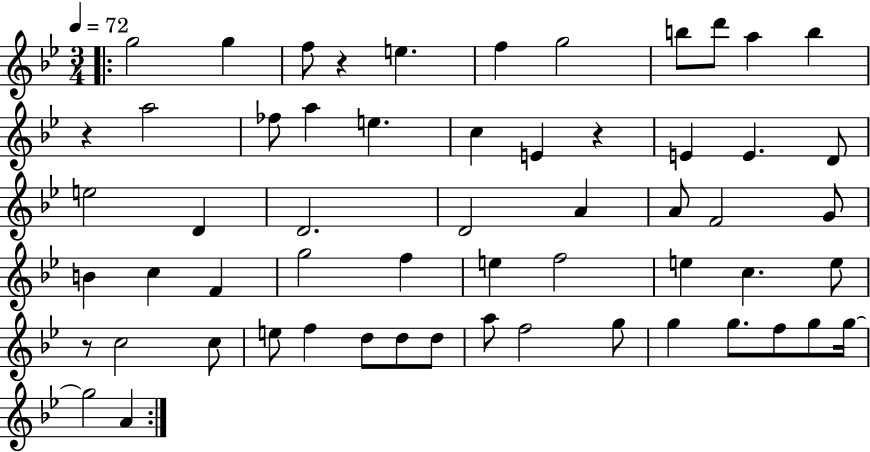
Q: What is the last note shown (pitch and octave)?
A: A4